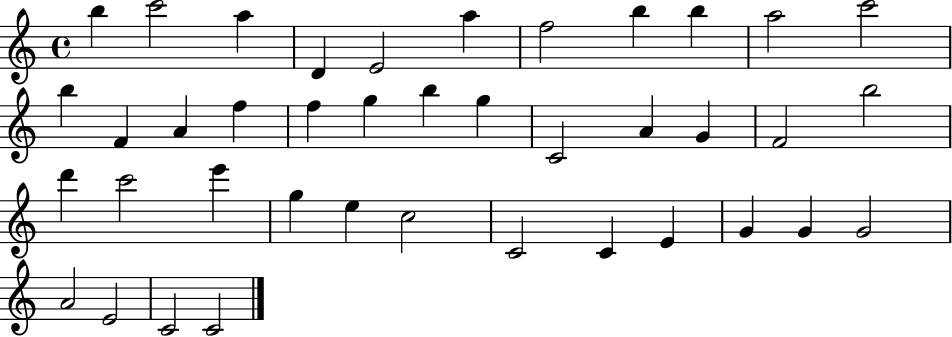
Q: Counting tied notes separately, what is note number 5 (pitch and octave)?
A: E4